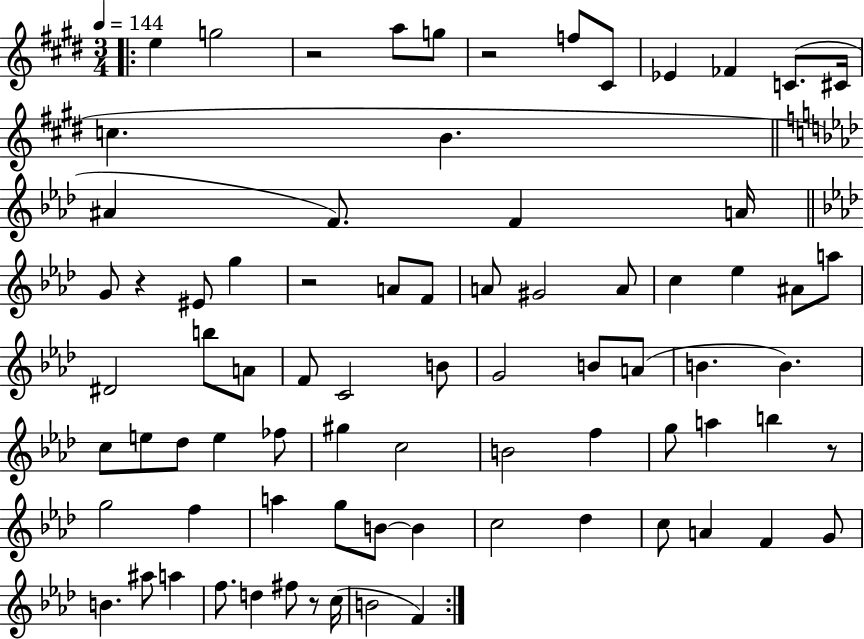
E5/q G5/h R/h A5/e G5/e R/h F5/e C#4/e Eb4/q Fb4/q C4/e. C#4/s C5/q. B4/q. A#4/q F4/e. F4/q A4/s G4/e R/q E#4/e G5/q R/h A4/e F4/e A4/e G#4/h A4/e C5/q Eb5/q A#4/e A5/e D#4/h B5/e A4/e F4/e C4/h B4/e G4/h B4/e A4/e B4/q. B4/q. C5/e E5/e Db5/e E5/q Fb5/e G#5/q C5/h B4/h F5/q G5/e A5/q B5/q R/e G5/h F5/q A5/q G5/e B4/e B4/q C5/h Db5/q C5/e A4/q F4/q G4/e B4/q. A#5/e A5/q F5/e. D5/q F#5/e R/e C5/s B4/h F4/q